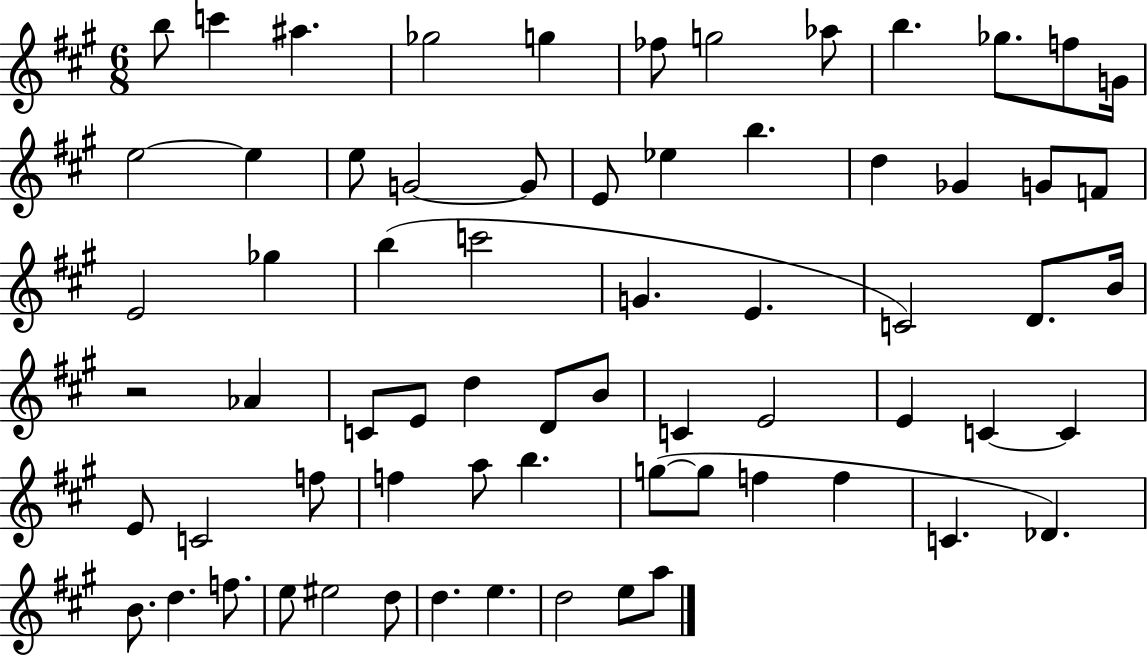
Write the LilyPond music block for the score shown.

{
  \clef treble
  \numericTimeSignature
  \time 6/8
  \key a \major
  b''8 c'''4 ais''4. | ges''2 g''4 | fes''8 g''2 aes''8 | b''4. ges''8. f''8 g'16 | \break e''2~ e''4 | e''8 g'2~ g'8 | e'8 ees''4 b''4. | d''4 ges'4 g'8 f'8 | \break e'2 ges''4 | b''4( c'''2 | g'4. e'4. | c'2) d'8. b'16 | \break r2 aes'4 | c'8 e'8 d''4 d'8 b'8 | c'4 e'2 | e'4 c'4~ c'4 | \break e'8 c'2 f''8 | f''4 a''8 b''4. | g''8~( g''8 f''4 f''4 | c'4. des'4.) | \break b'8. d''4. f''8. | e''8 eis''2 d''8 | d''4. e''4. | d''2 e''8 a''8 | \break \bar "|."
}